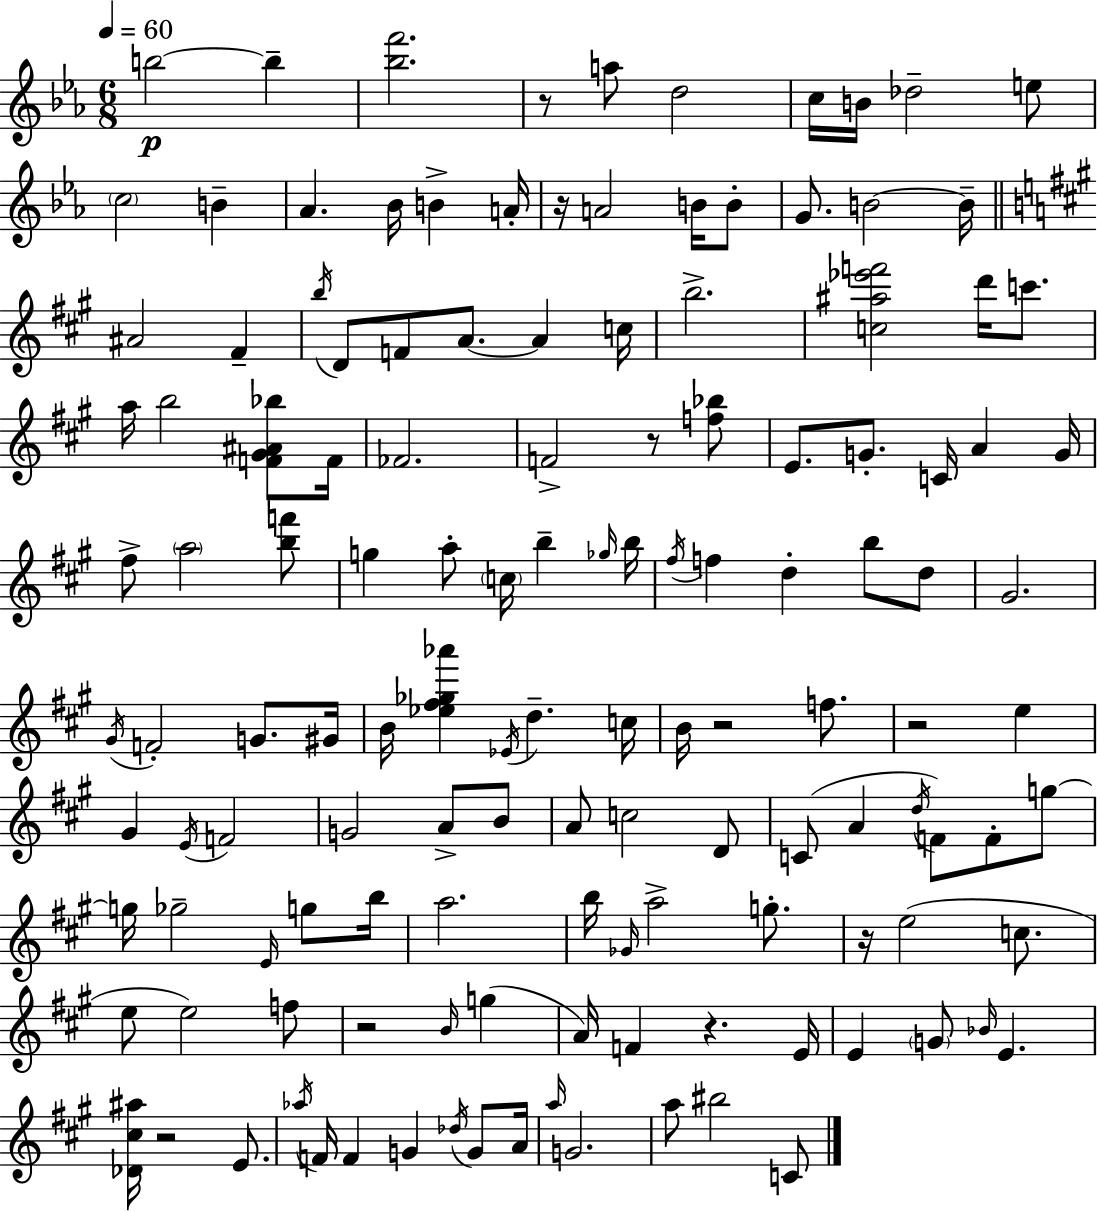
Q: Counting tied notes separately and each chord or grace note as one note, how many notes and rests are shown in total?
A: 134